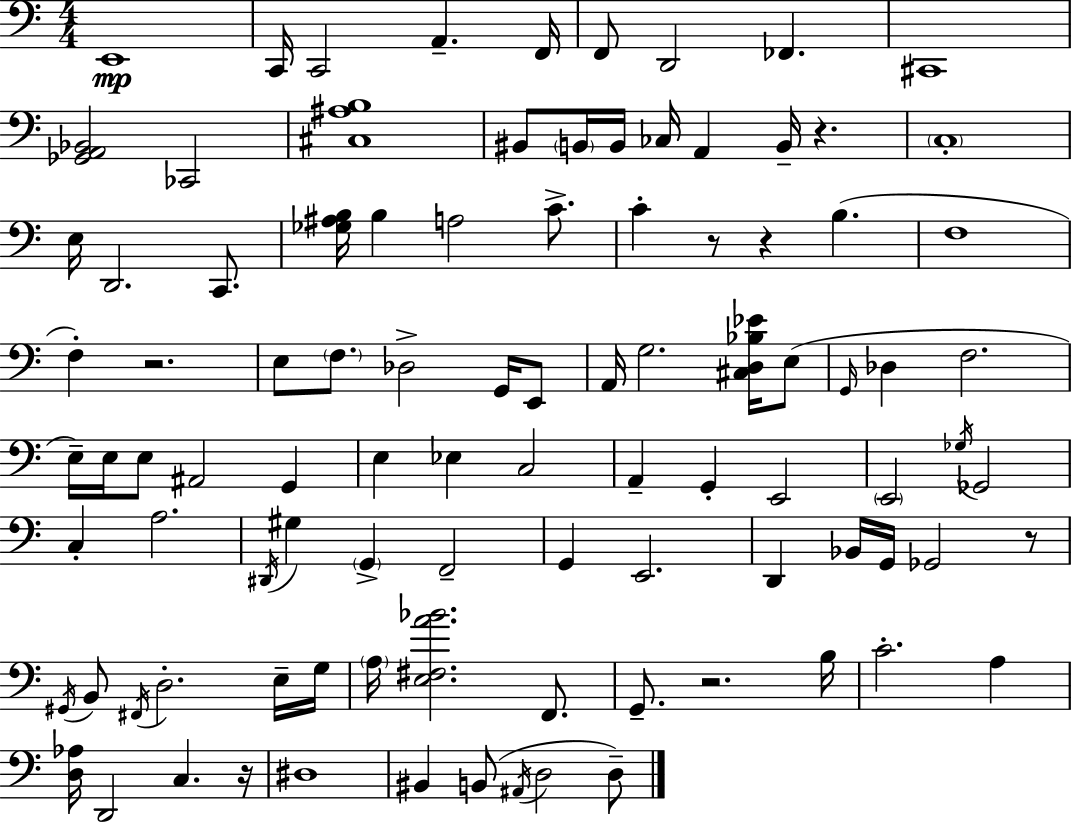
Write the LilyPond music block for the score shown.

{
  \clef bass
  \numericTimeSignature
  \time 4/4
  \key c \major
  e,1\mp | c,16 c,2 a,4.-- f,16 | f,8 d,2 fes,4. | cis,1 | \break <ges, a, bes,>2 ces,2 | <cis ais b>1 | bis,8 \parenthesize b,16 b,16 ces16 a,4 b,16-- r4. | \parenthesize c1-. | \break e16 d,2. c,8. | <ges ais b>16 b4 a2 c'8.-> | c'4-. r8 r4 b4.( | f1 | \break f4-.) r2. | e8 \parenthesize f8. des2-> g,16 e,8 | a,16 g2. <cis d bes ees'>16 e8( | \grace { g,16 } des4 f2. | \break e16--) e16 e8 ais,2 g,4 | e4 ees4 c2 | a,4-- g,4-. e,2 | \parenthesize e,2 \acciaccatura { ges16 } ges,2 | \break c4-. a2. | \acciaccatura { dis,16 } gis4 \parenthesize g,4-> f,2-- | g,4 e,2. | d,4 bes,16 g,16 ges,2 r8 | \break \acciaccatura { gis,16 } b,8 \acciaccatura { fis,16 } d2.-. e16-- g16 | \parenthesize a16 <e fis a' bes'>2. f,8. | g,8.-- r2. b16 | c'2.-. a4 | \break <d aes>16 d,2 c4. r16 | dis1 | bis,4 b,8( \acciaccatura { ais,16 } d2 d8--) | \bar "|."
}